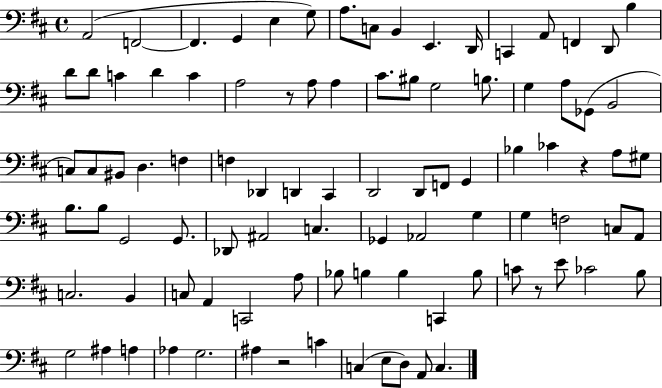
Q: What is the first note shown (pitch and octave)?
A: A2